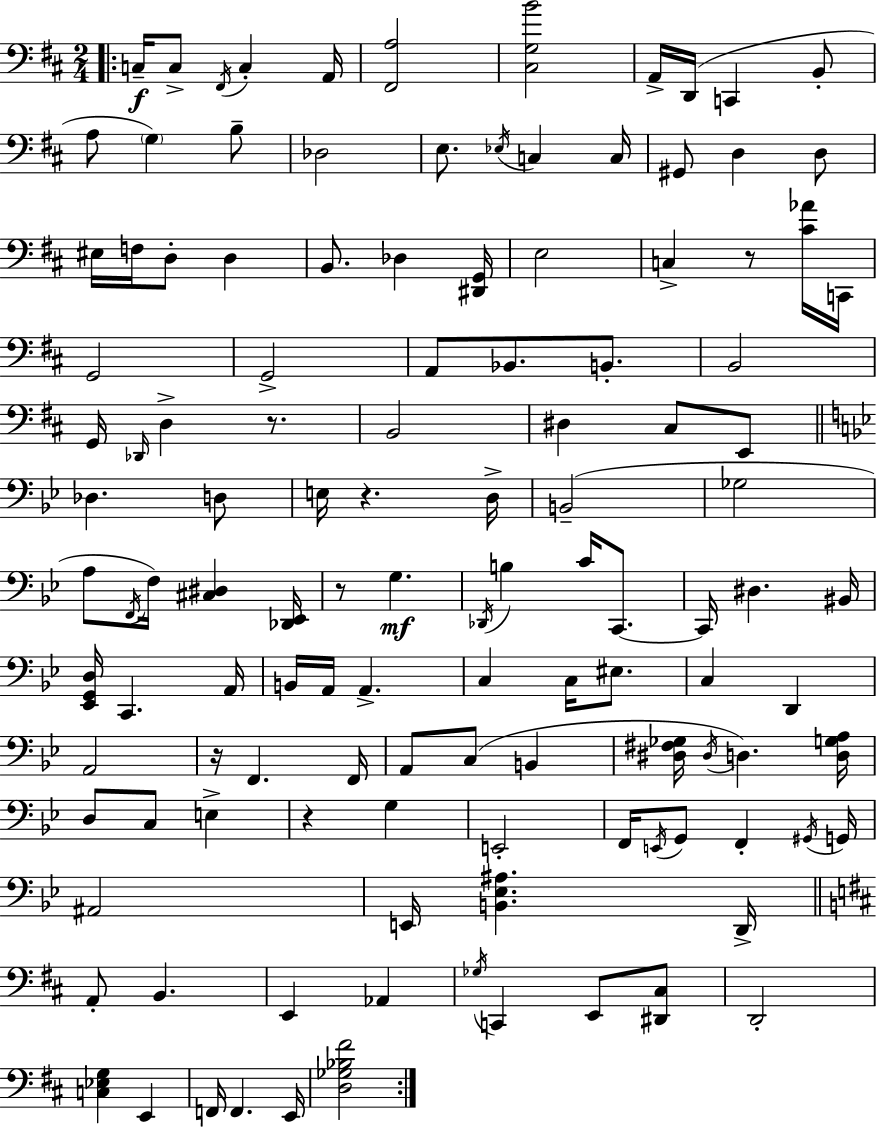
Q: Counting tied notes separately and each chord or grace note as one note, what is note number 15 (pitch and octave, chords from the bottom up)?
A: Db3